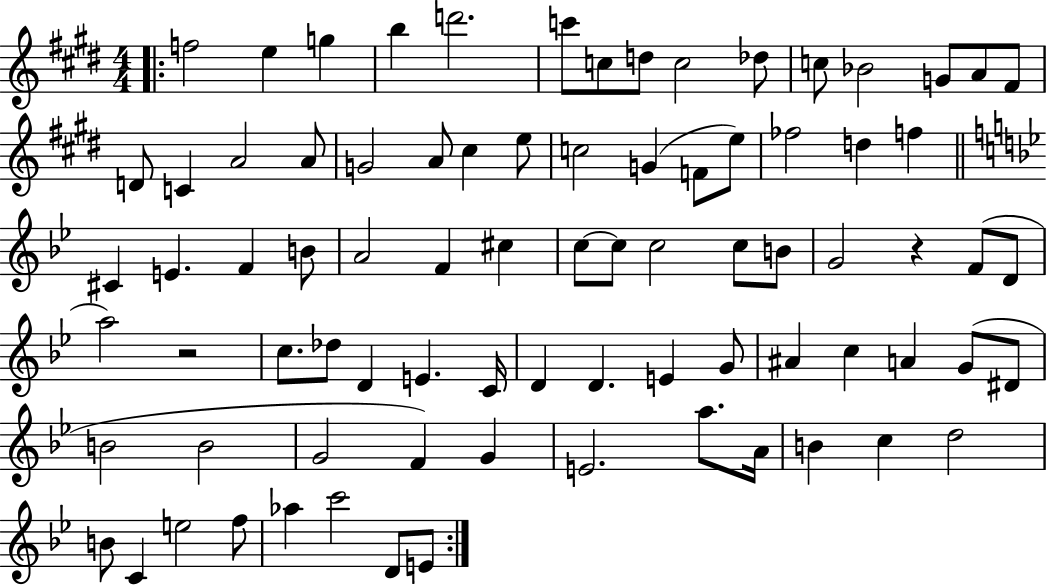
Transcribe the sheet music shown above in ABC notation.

X:1
T:
M:4/4
L:1/8
K:E
|: =f4 e2 =g2 | b2 =d'6 | =c' =c =d =c4 _d | =c _B4 =G A F |
=D =C2 A4 A | =G4 A c2 e | =c4 (=G2 =F e) | _f4 =d2 =f2 ||
K:Bb
^C2 =E3 F2 =B | A4 F2 ^c2 | c- c c4 c =B | G4 z2 (F D |
a4) z4 | c3/2 _d =D2 =E3 C/2 | D2 D3 =E2 G | ^A2 c2 =A2 (G ^D |
=B4 =B4 | G4 F2) G2 | =E6 a3/2 A/2 | =B2 c2 d4 |
=B C2 =e4 f | _a2 c'4 D =E :|